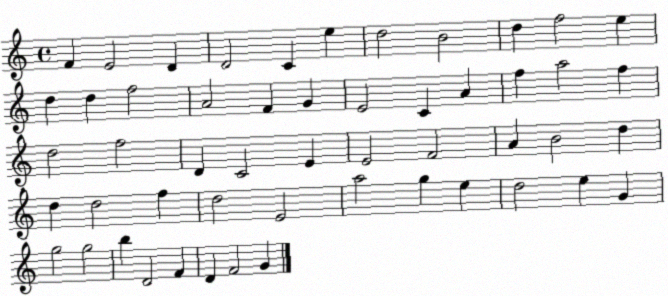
X:1
T:
M:C
L:1/8
K:C
F2 E4 D2 | D4 C2 e2 | d4 B4 | d2 f4 e2 |
d2 d2 f4 | A4 F2 G2 | E4 C2 A2 | f2 a4 f2 |
d4 f4 | D2 C4 E2 | E4 F4 | A2 B4 d2 |
d2 d4 f2 | d4 E4 | a4 g2 e2 | d4 e2 G2 |
g4 g4 | b2 D4 F2 | D2 F4 G2 |]